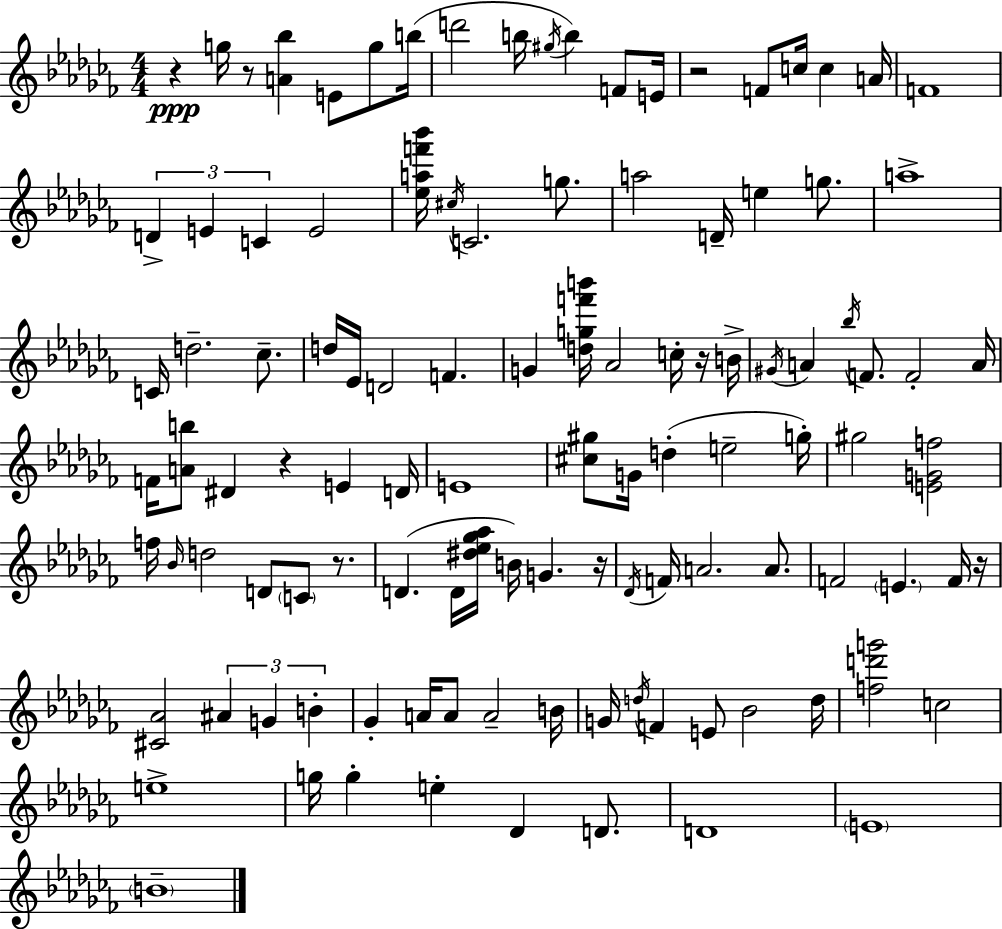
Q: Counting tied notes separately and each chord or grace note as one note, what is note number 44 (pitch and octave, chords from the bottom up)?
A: Bb5